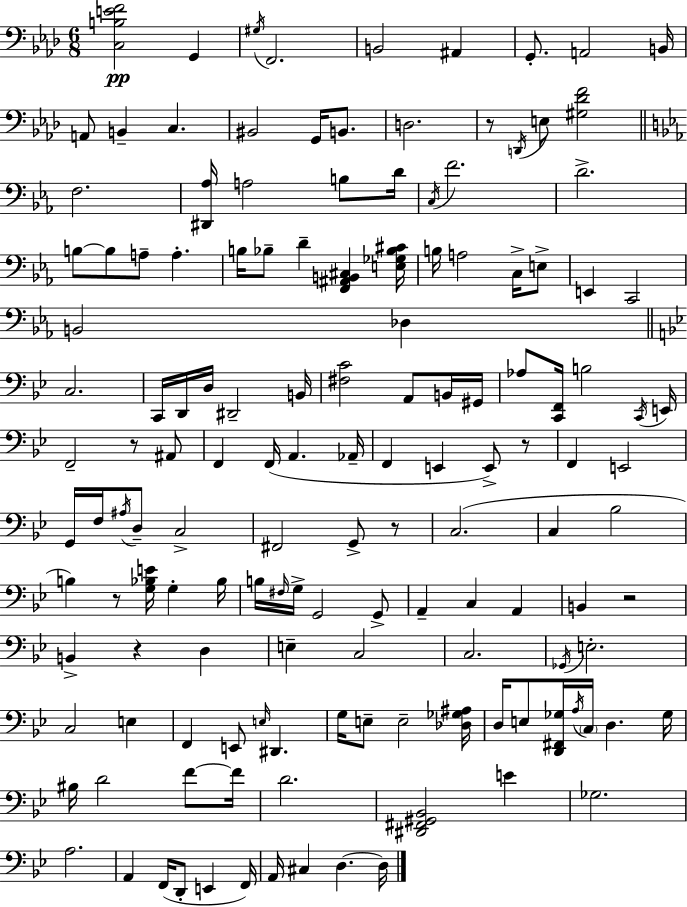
{
  \clef bass
  \numericTimeSignature
  \time 6/8
  \key f \minor
  <c b e' f'>2\pp g,4 | \acciaccatura { gis16 } f,2. | b,2 ais,4 | g,8.-. a,2 b,16 | \break a,8 b,4-- c4. | bis,2 g,16 b,8. | d2. | r8 \acciaccatura { d,16 } e8 <gis des' f'>2 | \break \bar "||" \break \key ees \major f2. | <dis, aes>16 a2 b8 d'16 | \acciaccatura { c16 } f'2. | d'2.-> | \break b8~ b8 a8-- a4.-. | b16 bes8-- d'4-- <f, ais, b, cis>4 <e ges bes cis'>16 | b16 a2 c16-> e8-> | e,4 c,2 | \break b,2 des4 | \bar "||" \break \key g \minor c2. | c,16 d,16 d16 dis,2-- b,16 | <fis c'>2 a,8 b,16 gis,16 | aes8 <c, f,>16 b2 \acciaccatura { c,16 } e,16 | \break f,2-- r8 ais,8 | f,4 f,16( a,4. aes,16-- | f,4 e,4 e,8->) r8 | f,4 e,2 | \break g,16 f16 \acciaccatura { ais16 } d8-- c2-> | fis,2 g,8-> r8 | c2.( | c4 bes2 | \break b4) r8 <g bes e'>16 g4-. bes16 | b16 \grace { fis16 } g16-> g,2 g,8-> | a,4-- c4 a,4 | b,4 r2 | \break b,4-> r4 d4 | e4-- c2 | c2. | \acciaccatura { ges,16 } e2.-. | \break c2 e4 | f,4 e,8 \grace { e16 } dis,4. | g16 e8-- e2-- <des ges ais>16 | d16 e8 <d, fis, ges>16 \acciaccatura { a16 } \parenthesize c16 d4. ges16 | \break bis16 d'2 f'8~ f'16 | d'2. | <dis, fis, gis, bes,>2 e'4 | ges2. | \break a2. | a,4 f,16( d,8-. e,4 f,16) | a,16 cis4 d4.~ d16 | \bar "|."
}